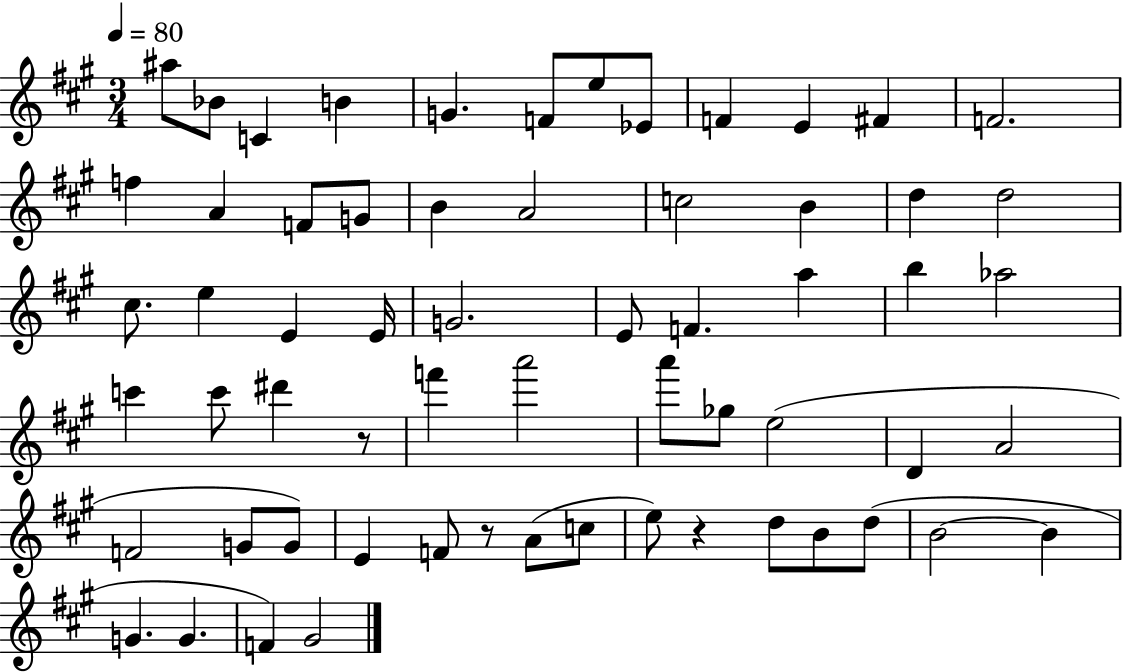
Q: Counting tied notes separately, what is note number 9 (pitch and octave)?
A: F4